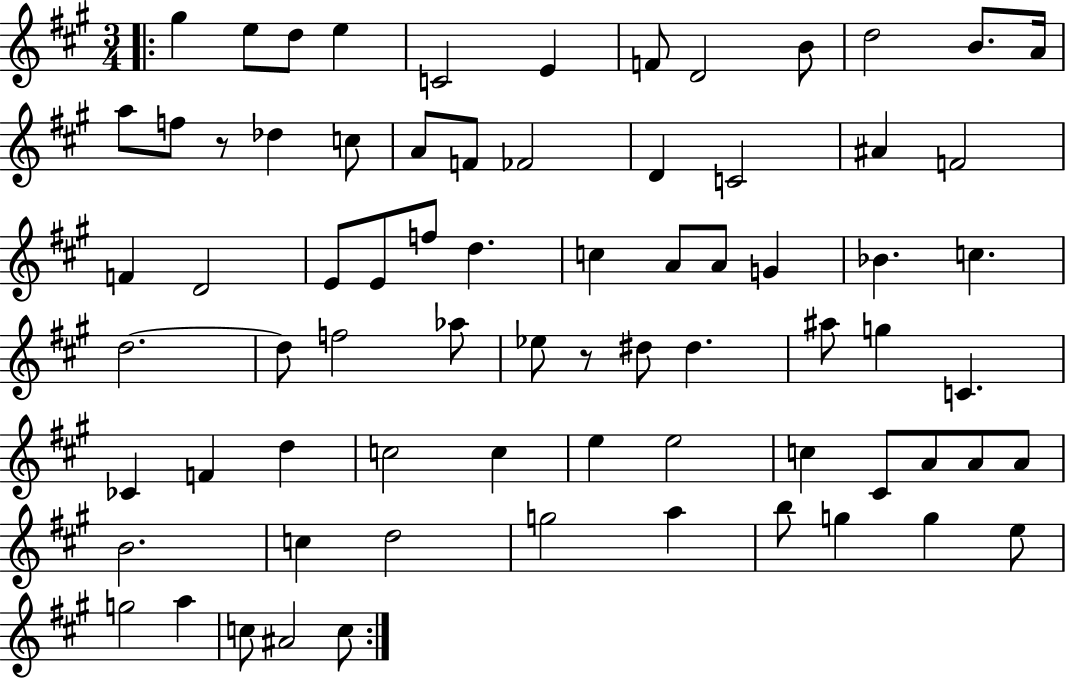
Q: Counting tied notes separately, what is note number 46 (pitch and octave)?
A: Cb4